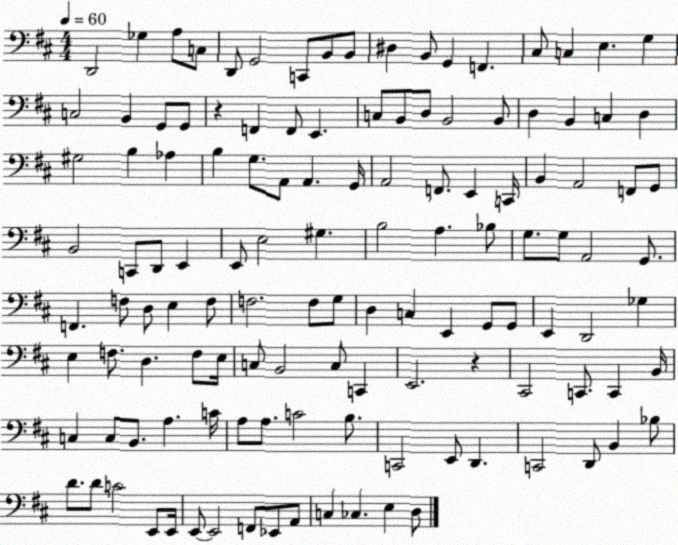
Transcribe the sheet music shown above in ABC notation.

X:1
T:
M:4/4
L:1/8
Q:1/4=60
K:D clef=bass
D,,4 _G,2 A, =C, | D,, G,,4 =C,, B,, B,, | ^D,2 B,, G,,2 =F,,3 | C, =C,2 E,3 G,2 |
=C,4 B,,2 G,, G,, | z2 =F,,2 =F,, E,,3 | =C, B,, D, B,,4 B,, | D,2 B,,2 =C,2 D,2 |
^G,4 B,2 _A,2 | B,2 G,3/2 A,, A,,3 G,,/2 | A,,4 =F,,3/2 E,,2 =C,,/2 | B,,2 A,,4 =F,, G,, |
B,,4 =C,, D,, E,,2 | E,, E,4 ^G,3 | B,4 A,3 _B, | G,3/2 G, A,,4 G,,3/2 |
=F,,3 =F, D, E,2 =F, | =F,6 =F, G, | D,2 =C,2 E,,2 G,, G,, | E,,2 D,,4 _G,2 |
E,2 =F,3/2 D,3 =F, E,/2 | =C, B,,4 =C, =C,,2 | E,,6 z2 | C,,4 =C,,3/2 =C,,2 B,,/2 |
=C,2 =C, B,,3/2 A,3 =C/2 | A, A,3/2 =C4 B,3/2 | =C,,4 E,, D,,3 | =C,,4 D,, B,,2 _B, |
D3/2 D =C4 E,, E,,/2 | E,,- E,,4 =F,, _E,, A,, | =C,2 _C,3 E,2 D, |]